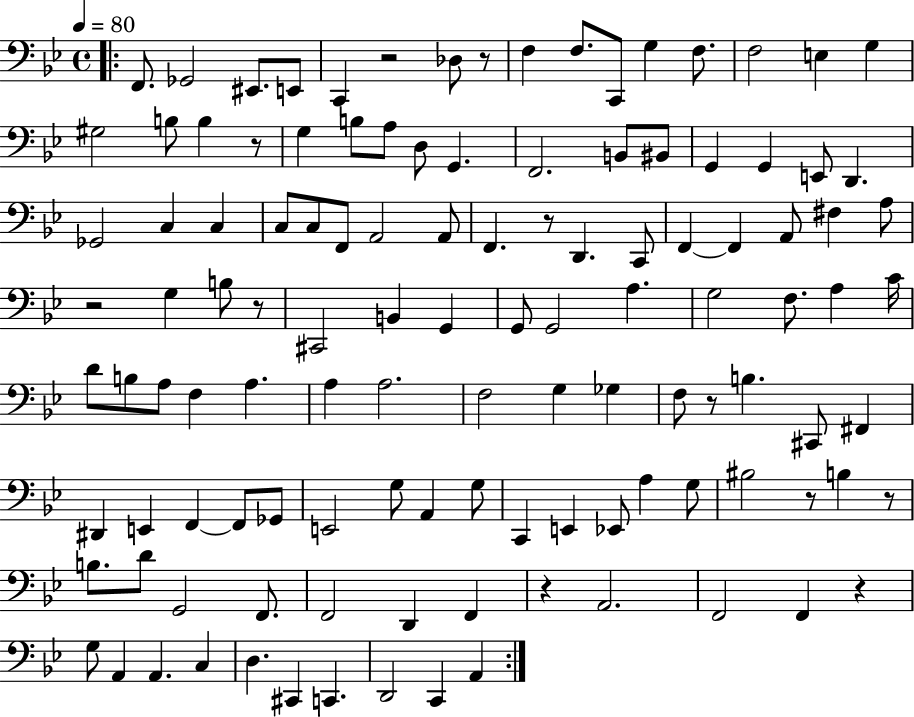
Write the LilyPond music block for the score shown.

{
  \clef bass
  \time 4/4
  \defaultTimeSignature
  \key bes \major
  \tempo 4 = 80
  \repeat volta 2 { \bar ".|:" f,8. ges,2 eis,8. e,8 | c,4 r2 des8 r8 | f4 f8. c,8 g4 f8. | f2 e4 g4 | \break gis2 b8 b4 r8 | g4 b8 a8 d8 g,4. | f,2. b,8 bis,8 | g,4 g,4 e,8 d,4. | \break ges,2 c4 c4 | c8 c8 f,8 a,2 a,8 | f,4. r8 d,4. c,8 | f,4~ f,4 a,8 fis4 a8 | \break r2 g4 b8 r8 | cis,2 b,4 g,4 | g,8 g,2 a4. | g2 f8. a4 c'16 | \break d'8 b8 a8 f4 a4. | a4 a2. | f2 g4 ges4 | f8 r8 b4. cis,8 fis,4 | \break dis,4 e,4 f,4~ f,8 ges,8 | e,2 g8 a,4 g8 | c,4 e,4 ees,8 a4 g8 | bis2 r8 b4 r8 | \break b8. d'8 g,2 f,8. | f,2 d,4 f,4 | r4 a,2. | f,2 f,4 r4 | \break g8 a,4 a,4. c4 | d4. cis,4 c,4. | d,2 c,4 a,4 | }
}